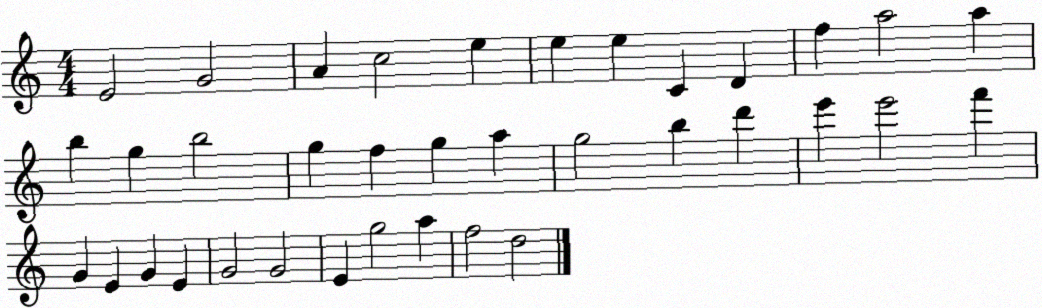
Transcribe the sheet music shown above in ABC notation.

X:1
T:
M:4/4
L:1/8
K:C
E4 G4 | A2 c4 e2 | e2 e2 C2 D2 | f2 a4 a2 |
b2 g2 b4 | g2 f2 g2 a2 | g4 b2 d'2 | e'2 e'4 f'2 |
G2 E2 G2 E2 | G4 G4 | E2 g4 a2 | f4 d4 |]